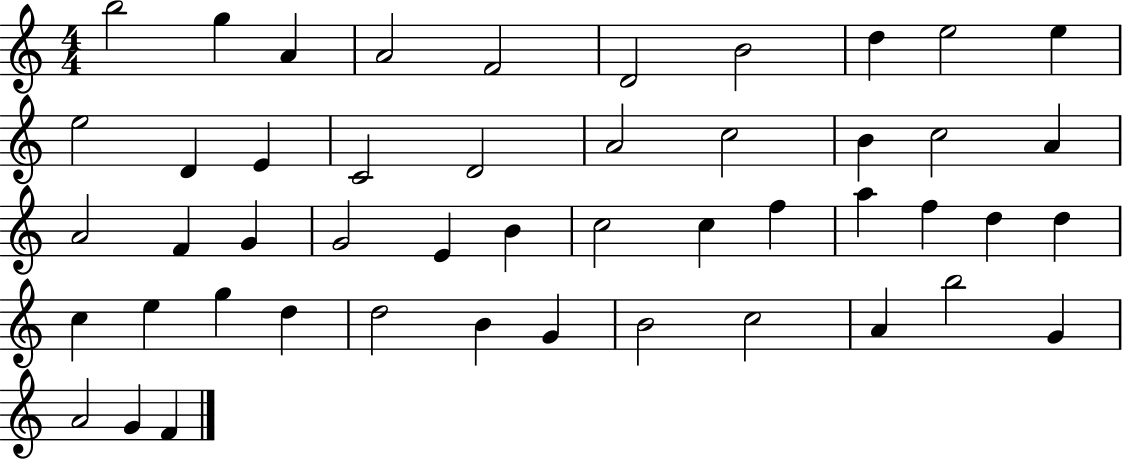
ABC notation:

X:1
T:
M:4/4
L:1/8
K:C
b4 g2 A2 | A4 F4 | D4 B4 | d2 e4 e2 |
e4 D2 E2 | C4 D4 | A4 c4 | B2 c4 A2 |
A4 F2 G2 | G4 E2 B2 | c4 c2 f2 | a2 f2 d2 d2 |
c2 e2 g2 d2 | d4 B2 G2 | B4 c4 | A2 b4 G2 |
A4 G2 F2 |]